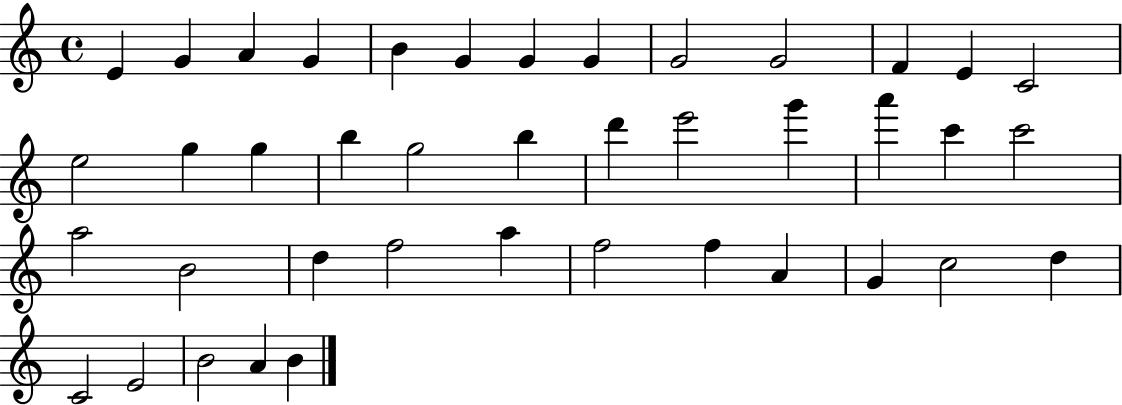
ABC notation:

X:1
T:
M:C
L:1/8
K:C
E2 G2 A2 G2 | B2 G2 G2 G2 | G4 G4 | F2 E2 C4 |
e4 g2 g2 | b2 g4 b2 | d'2 e'4 g'2 | a'2 c'2 c'4 |
a4 B4 | d2 f4 a2 | f4 f2 A2 | G2 c4 d2 |
C4 E4 | B4 A2 B2 |]